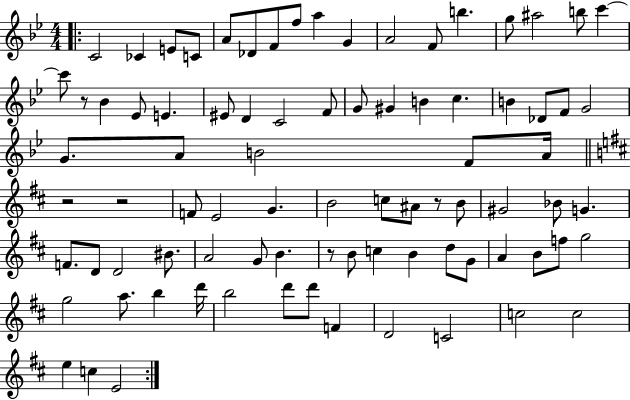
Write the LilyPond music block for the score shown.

{
  \clef treble
  \numericTimeSignature
  \time 4/4
  \key bes \major
  \repeat volta 2 { \bar ".|:" c'2 ces'4 e'8 c'8 | a'8 des'8 f'8 f''8 a''4 g'4 | a'2 f'8 b''4. | g''8 ais''2 b''8 c'''4~ | \break c'''8 r8 bes'4 ees'8 e'4. | eis'8 d'4 c'2 f'8 | g'8 gis'4 b'4 c''4. | b'4 des'8 f'8 g'2 | \break g'8. a'8 b'2 f'8 a'16 | \bar "||" \break \key b \minor r2 r2 | f'8 e'2 g'4. | b'2 c''8 ais'8 r8 b'8 | gis'2 bes'8 g'4. | \break f'8. d'8 d'2 bis'8. | a'2 g'8 b'4. | r8 b'8 c''4 b'4 d''8 g'8 | a'4 b'8 f''8 g''2 | \break g''2 a''8. b''4 d'''16 | b''2 d'''8 d'''8 f'4 | d'2 c'2 | c''2 c''2 | \break e''4 c''4 e'2 | }
}